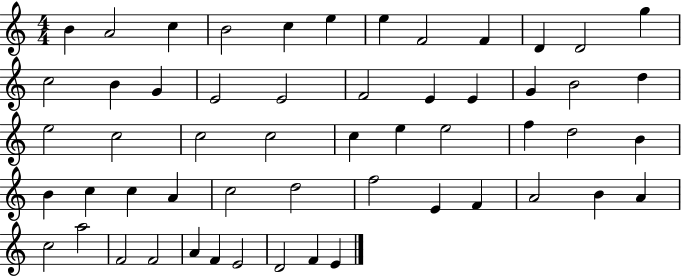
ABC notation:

X:1
T:
M:4/4
L:1/8
K:C
B2 A4 c2 | B4 c2 e2 | e2 F4 F2 | D2 D4 g2 |
c4 B2 G2 | E4 E4 | F4 E2 E2 | G2 B4 d2 |
e4 c4 | c4 c4 | c2 e2 e4 | f2 d4 B2 |
B2 c2 c2 A2 | c4 d4 | f4 E2 F2 | A4 B2 A2 |
c4 a4 | F4 F4 | A2 F2 E4 | D4 F2 E2 |]